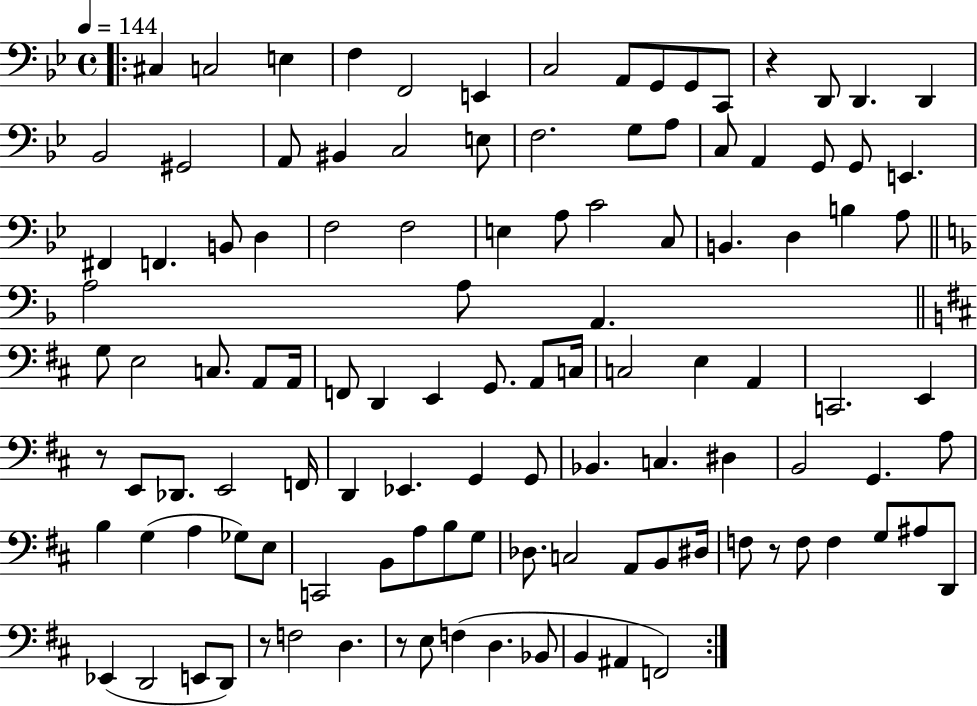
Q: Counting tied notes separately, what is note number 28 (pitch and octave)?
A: E2